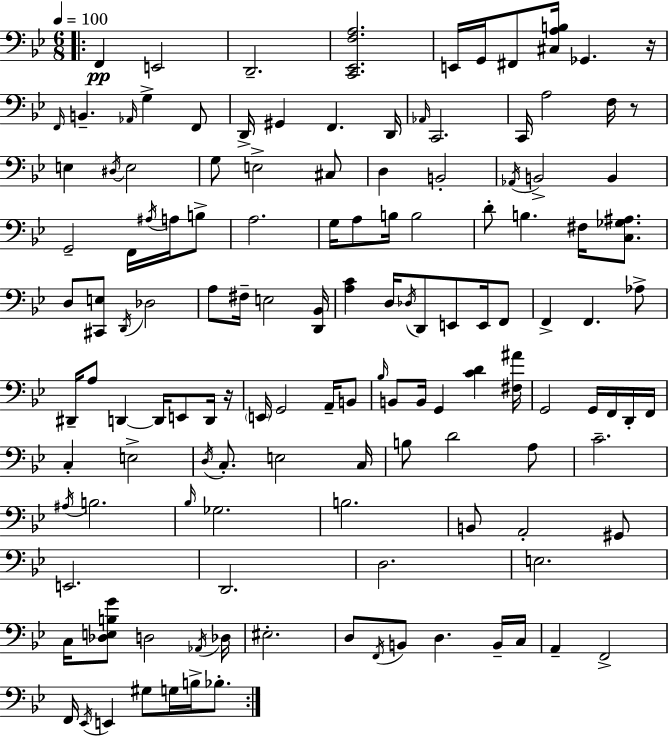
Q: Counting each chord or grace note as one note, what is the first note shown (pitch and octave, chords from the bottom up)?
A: F2